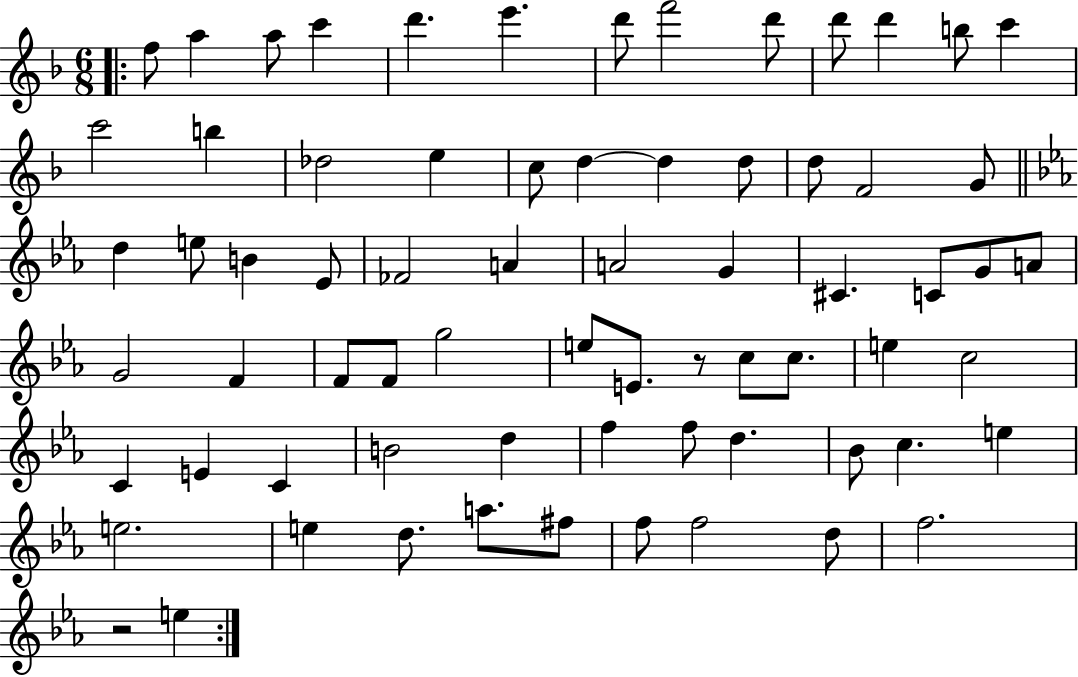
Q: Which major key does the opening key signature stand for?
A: F major